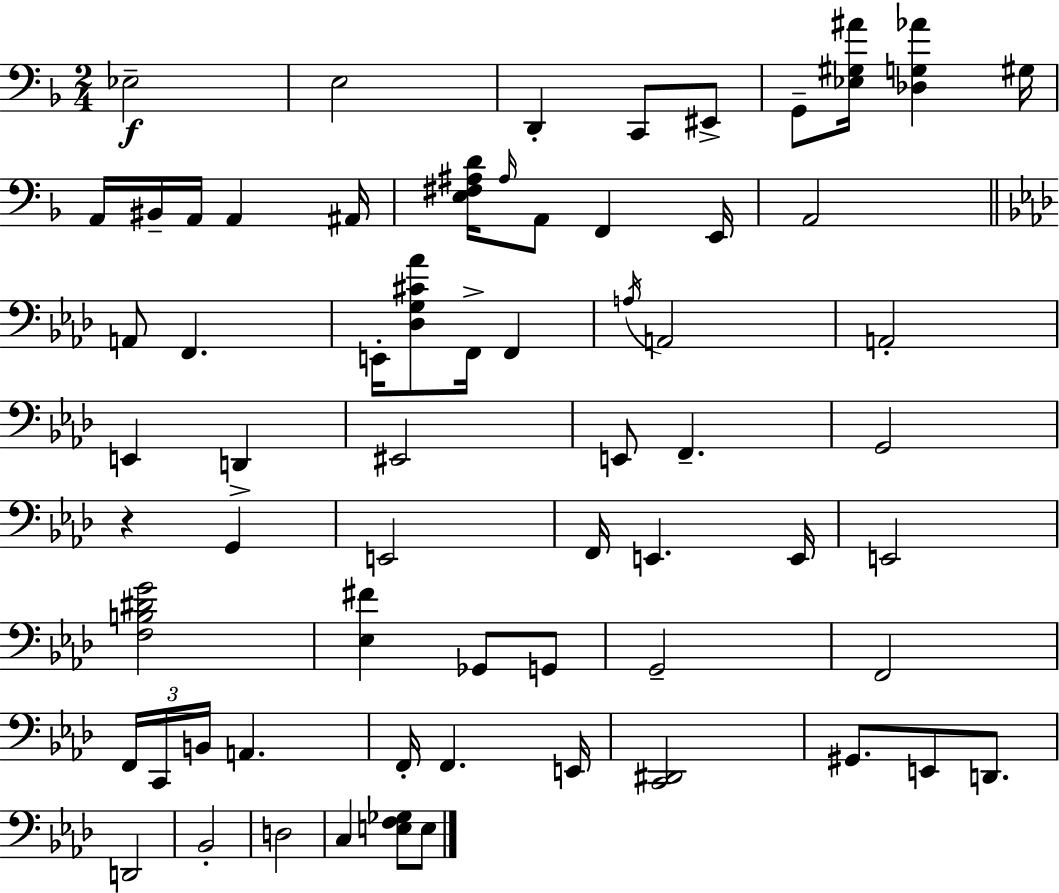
{
  \clef bass
  \numericTimeSignature
  \time 2/4
  \key f \major
  ees2--\f | e2 | d,4-. c,8 eis,8-> | g,8-- <ees gis ais'>16 <des g aes'>4 gis16 | \break a,16 bis,16-- a,16 a,4 ais,16 | <e fis ais d'>16 \grace { ais16 } a,8 f,4 e,16 | a,2 | \bar "||" \break \key aes \major a,8 f,4. | e,16-. <des g cis' aes'>8 f,16-> f,4 | \acciaccatura { a16 } a,2 | a,2-. | \break e,4 d,4-> | eis,2 | e,8 f,4.-- | g,2 | \break r4 g,4 | e,2 | f,16 e,4. e,16 | e,2 | \break <f b dis' g'>2 | <ees fis'>4 ges,8 g,8 | g,2-- | f,2 | \break \tuplet 3/2 { f,16 c,16 b,16 } a,4. | f,16-. f,4. e,16 | <c, dis,>2 | gis,8. e,8 d,8. | \break d,2 | bes,2-. | d2 | c4 <e f ges>8 e8 | \break \bar "|."
}